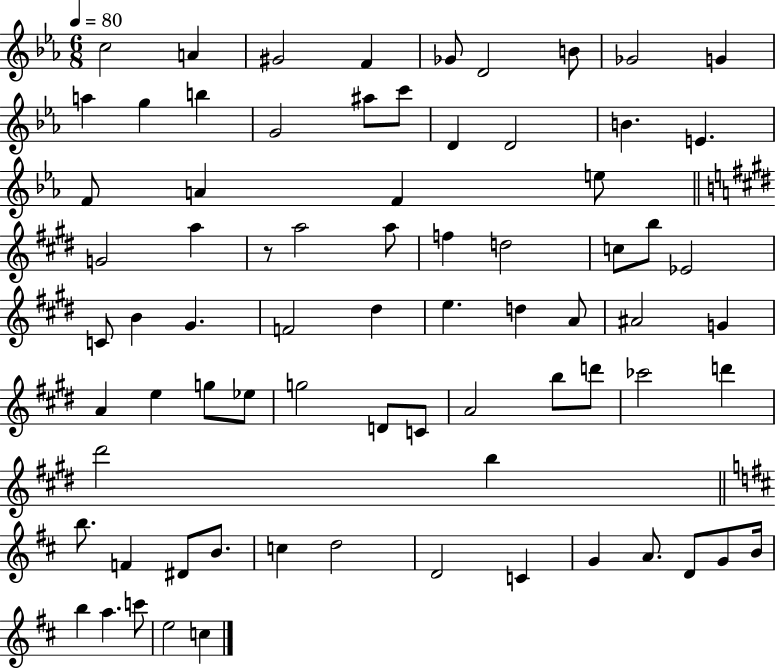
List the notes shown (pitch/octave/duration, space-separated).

C5/h A4/q G#4/h F4/q Gb4/e D4/h B4/e Gb4/h G4/q A5/q G5/q B5/q G4/h A#5/e C6/e D4/q D4/h B4/q. E4/q. F4/e A4/q F4/q E5/e G4/h A5/q R/e A5/h A5/e F5/q D5/h C5/e B5/e Eb4/h C4/e B4/q G#4/q. F4/h D#5/q E5/q. D5/q A4/e A#4/h G4/q A4/q E5/q G5/e Eb5/e G5/h D4/e C4/e A4/h B5/e D6/e Cb6/h D6/q D#6/h B5/q B5/e. F4/q D#4/e B4/e. C5/q D5/h D4/h C4/q G4/q A4/e. D4/e G4/e B4/s B5/q A5/q. C6/e E5/h C5/q